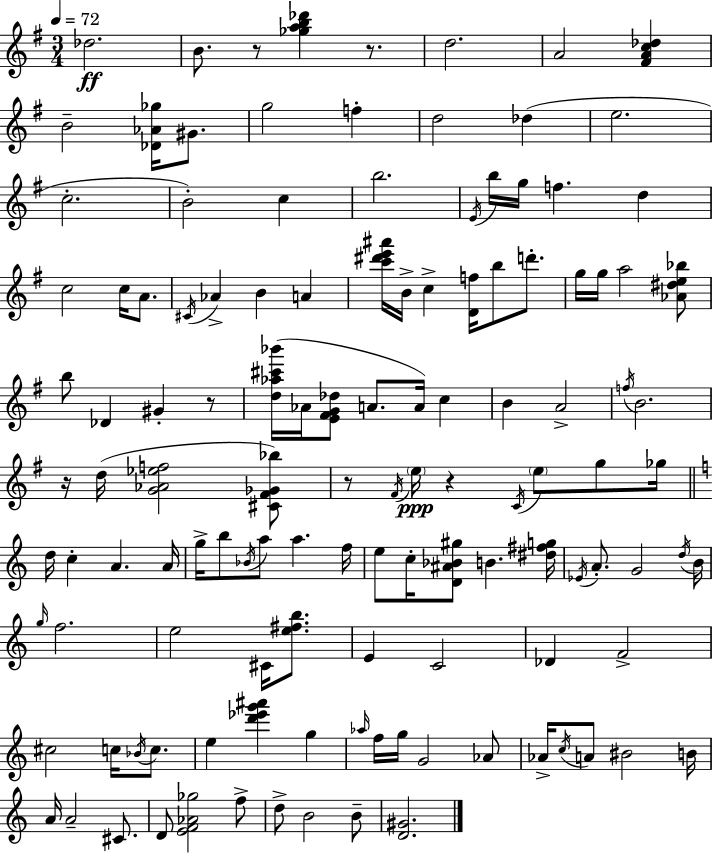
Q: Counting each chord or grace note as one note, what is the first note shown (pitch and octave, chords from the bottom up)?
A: Db5